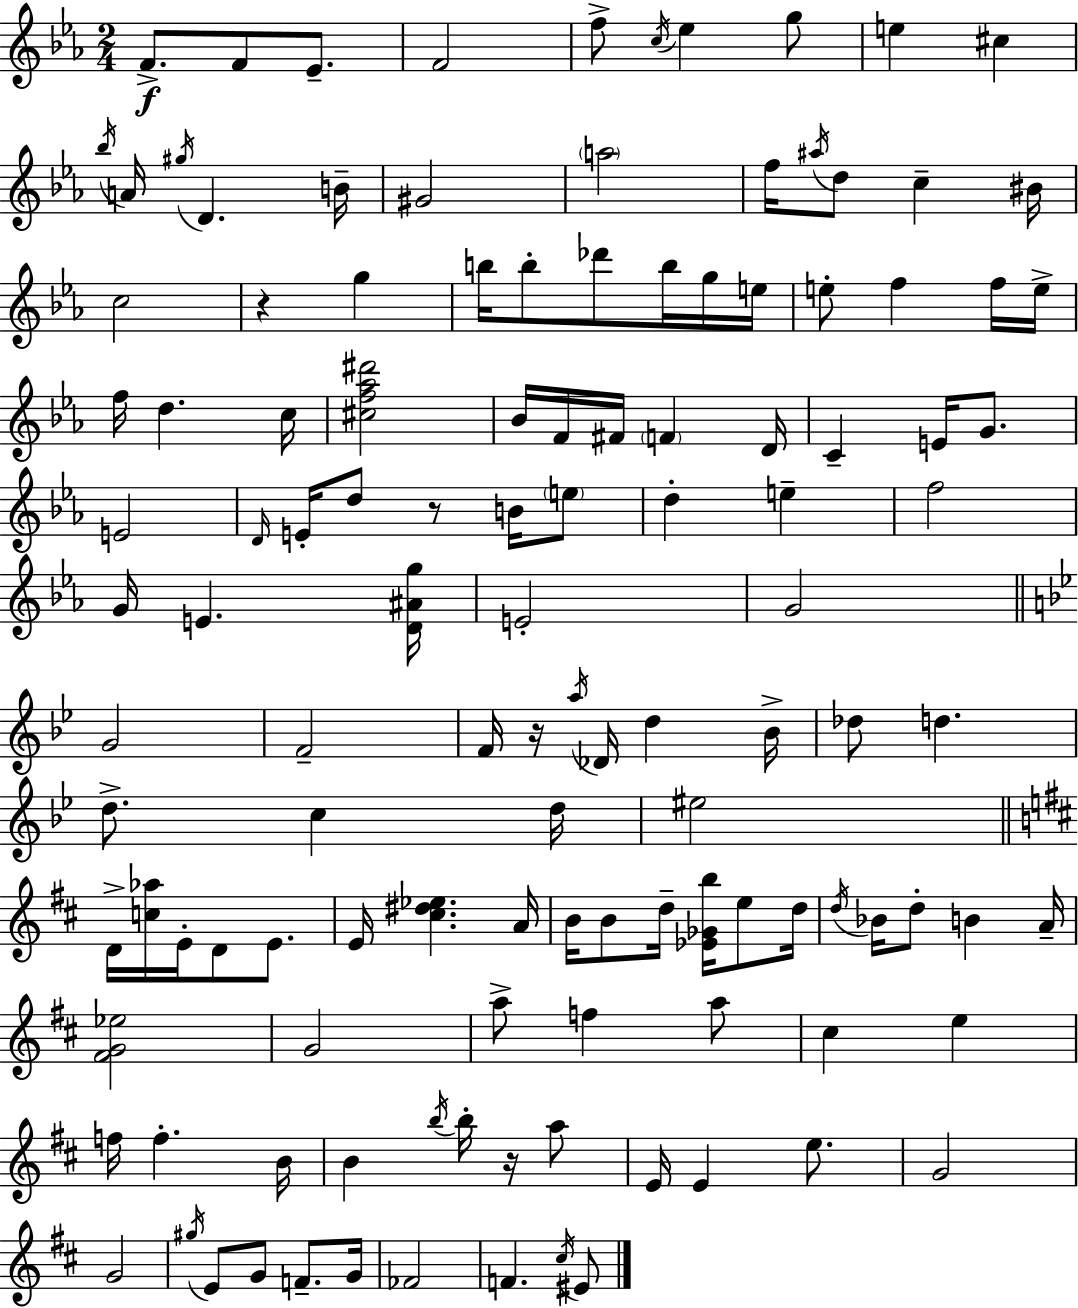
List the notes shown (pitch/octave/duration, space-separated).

F4/e. F4/e Eb4/e. F4/h F5/e {C5/s} Eb5/q G5/e E5/q C#5/q {Bb5/s} A4/s {G#5/s} D4/q. B4/s G#4/h A5/h F5/s {A#5/s} D5/e C5/q B#4/s C5/h R/q G5/q B5/s B5/e Db6/e B5/s G5/s E5/s E5/e F5/q F5/s E5/s F5/s D5/q. C5/s [C#5,F5,Ab5,D#6]/h Bb4/s F4/s F#4/s F4/q D4/s C4/q E4/s G4/e. E4/h {D4/s} E4/s D5/e R/e B4/s E5/e D5/q E5/q F5/h G4/s E4/q. [D4,A#4,G5]/s E4/h G4/h G4/h F4/h F4/s R/s {A5/s} Db4/s D5/q Bb4/s Db5/e D5/q. D5/e. C5/q D5/s E#5/h D4/s [C5,Ab5]/s E4/s D4/e E4/e. E4/s [C#5,D#5,Eb5]/q. A4/s B4/s B4/e D5/s [Eb4,Gb4,B5]/s E5/e D5/s {D5/s} Bb4/s D5/e B4/q A4/s [F#4,G4,Eb5]/h G4/h A5/e F5/q A5/e C#5/q E5/q F5/s F5/q. B4/s B4/q {B5/s} B5/s R/s A5/e E4/s E4/q E5/e. G4/h G4/h {G#5/s} E4/e G4/e F4/e. G4/s Fb4/h F4/q. {C#5/s} E#4/e